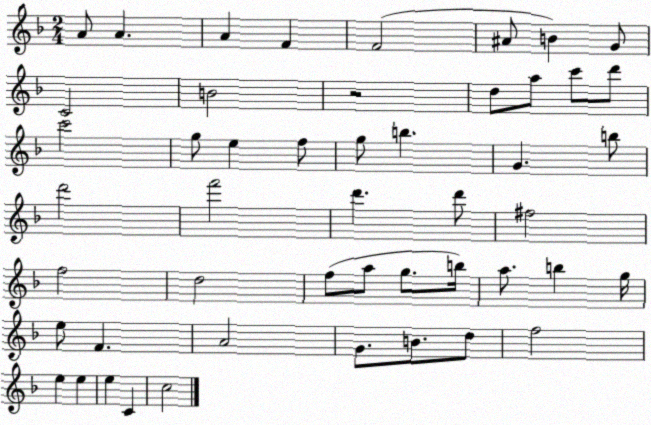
X:1
T:
M:2/4
L:1/8
K:F
A A3 | A2 F2 | (F4 | ^A =B2) G |
C4 | =B4 | z4 | d a c' d' |
c'4 | g e2 f | g =b3 | G3 =b |
d'4 | f'4 | d'3 d' | ^f4 |
f4 | d4 | (f a g3/2 =b/2) | a3/2 =b2 g/2 |
e F3 | A4 | G3/2 =B3/2 d | f4 |
e2 e2 | e2 C2 | c4 |]